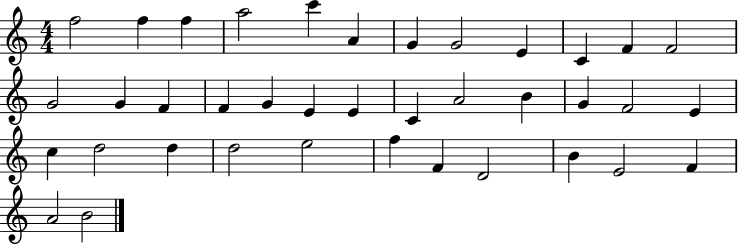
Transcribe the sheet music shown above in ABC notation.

X:1
T:
M:4/4
L:1/8
K:C
f4 f2 f2 | a4 c'2 A2 | G2 G4 E2 | C2 F2 F4 |
G4 G2 F2 | F2 G2 E2 E2 | C2 A4 B2 | G2 F4 E2 |
c2 d4 d2 | d4 e4 | f2 F2 D4 | B2 E4 F2 |
A4 B4 |]